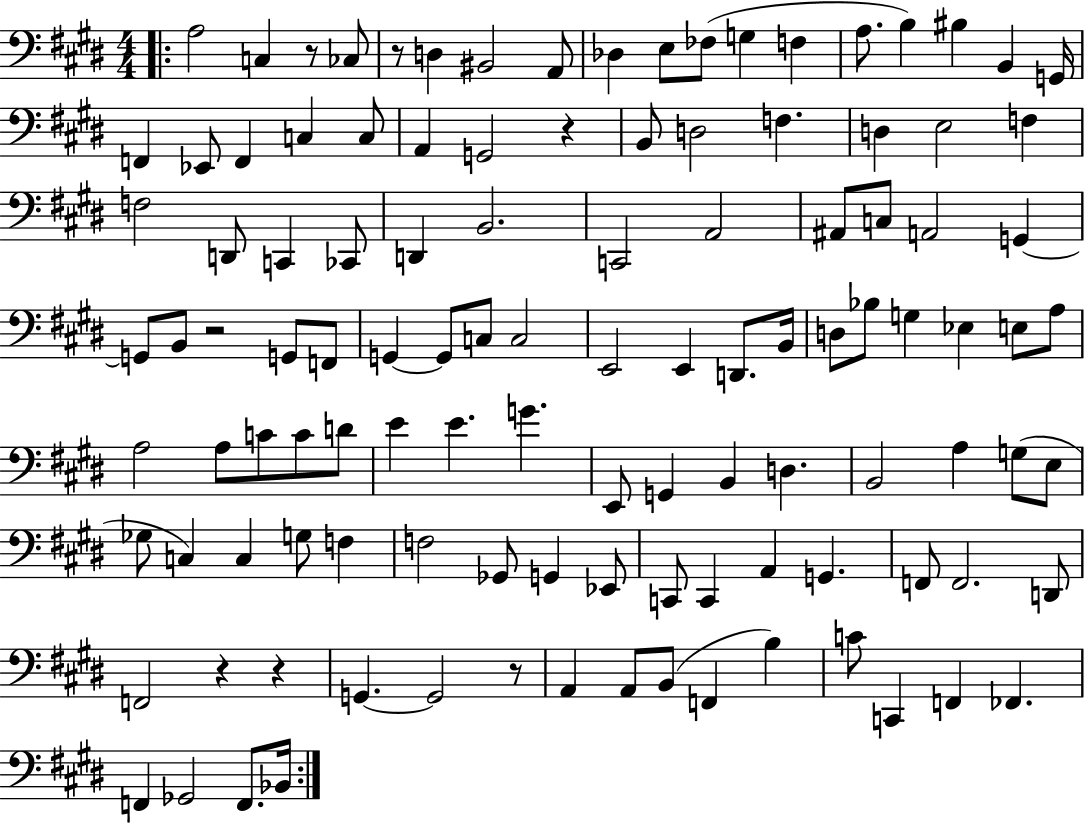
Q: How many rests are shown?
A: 7